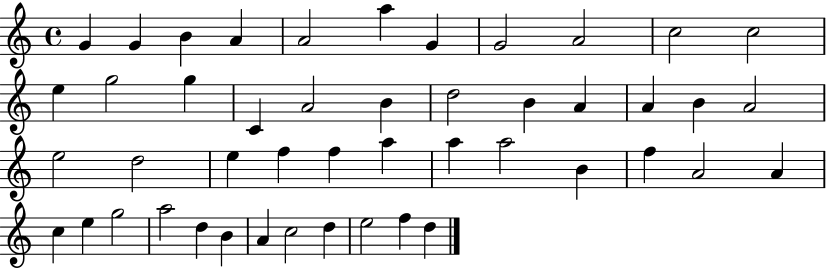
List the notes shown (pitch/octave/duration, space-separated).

G4/q G4/q B4/q A4/q A4/h A5/q G4/q G4/h A4/h C5/h C5/h E5/q G5/h G5/q C4/q A4/h B4/q D5/h B4/q A4/q A4/q B4/q A4/h E5/h D5/h E5/q F5/q F5/q A5/q A5/q A5/h B4/q F5/q A4/h A4/q C5/q E5/q G5/h A5/h D5/q B4/q A4/q C5/h D5/q E5/h F5/q D5/q